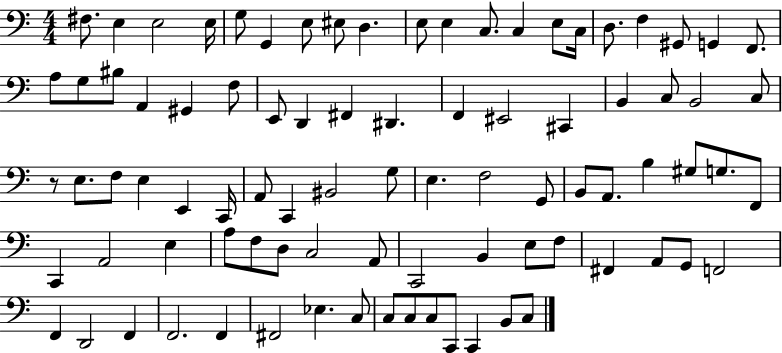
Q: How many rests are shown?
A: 1